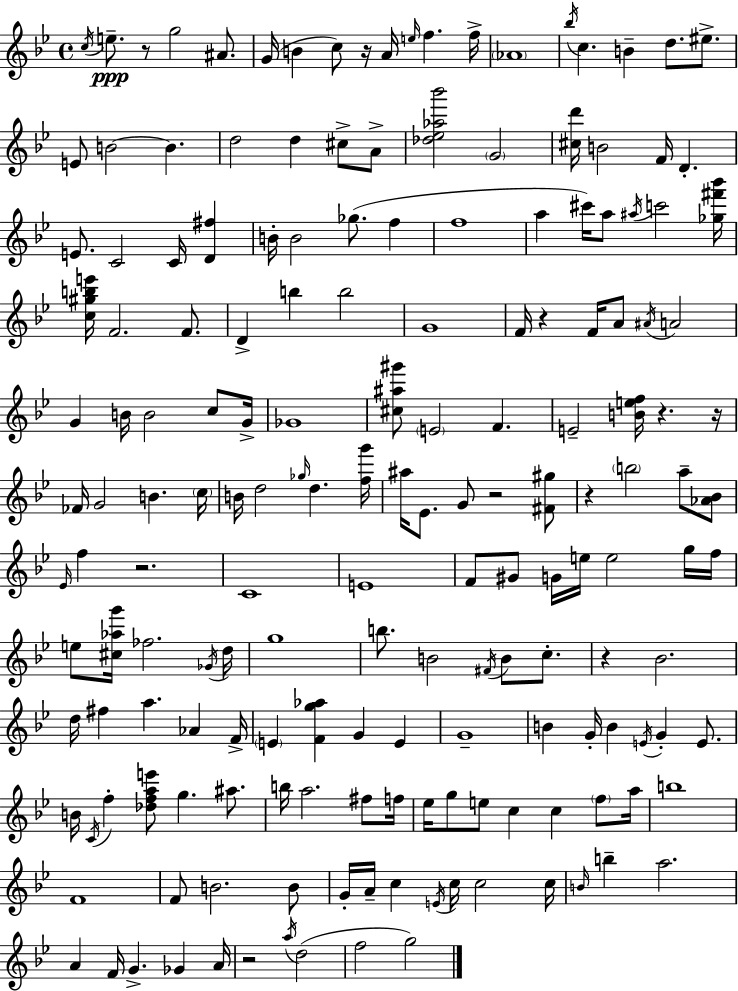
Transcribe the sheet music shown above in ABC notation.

X:1
T:
M:C
L:1/8
K:Bb
{/c/2} !ppp!!tenuto!=e3/2 z g4 ^A3/2 | (G/2 =B2 c) z/2 A/2 {=e/2} f3 !accent!f/2 | _A8 | {/b/2} c3 !tenuto!=B2 d3/2 !accent!^e3/2 |
=E =B4- =B3 | d4 d2 !accent!^c !accent!A | [_de_ab']4 G4 | [^cd']/2 =B4 F/2 .D3 |
=E3/2 C4 C/2 [D^f]2 | .=B/2 =B4 (_g3/2 f2 | f8 | a2 ^c'/2) a {/^a/2} =c'4 [_g^f'b']/2 |
[c^g=b=e']/2 F6 F3/2 | !accent!D2 =b2 =b4 | G8 | F/2 z2 F/2 A {/^A/2} =A4 |
G2 =B/2 =B4 c !accent!G/2 | _G8 | [^c^a^g'] =E4 F3 | !tenuto!=E4 [=B=ef]/2 z3 z/2 |
_F/2 G4 =B3 c/2 | =B/2 d4 {_g/2} d3 [f=g']/2 | ^a/2 E3/2 G z4 [^F^g] | z2 =b4 !tenuto!a [_A_B] |
{E/2} f2 z6 | C8 | =E8 | F ^G =G/2 =e/2 =e4 =g/2 f/2 |
=e [^c_ag']/2 _f6 {/_G/2} d/2 | g8 | =b3/2 =B4 {/^F/2} =B .c3/2 | z2 B6 |
d/2 ^f2 a3 _A2 !accent!=F/2 | =E2 [Fg_a]2 G2 =E2 | !tenuto!G8 | =B2 .G/2 =B2 {/=E/2} .G2 =E3/2 |
=B/2 {/C/2} .f2 [_dfa=e'] g3 ^a3/2 | =b/2 a6 ^f =f/2 | e/2 g =e c2 c2 f a/2 | =b8 |
F8 | F =B6 =B | .G/2 !tenuto!A/2 c2 {/=E/2} c/2 c4 c/2 | {=B/2} !tenuto!=b2 a6 |
A2 F/2 !accent!G3 _G2 A/2 | z4 {/a/2} (d4 | f4 g4) |]